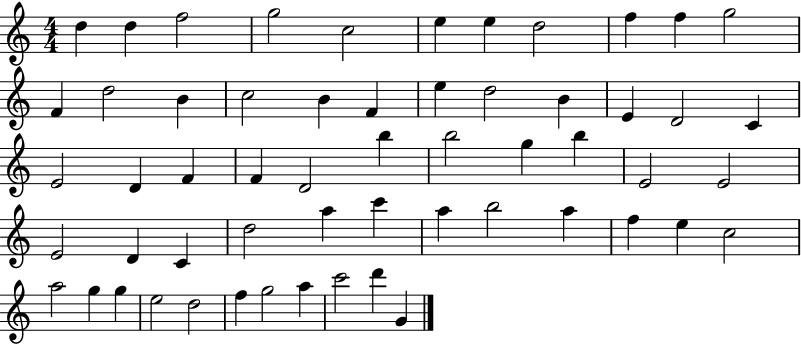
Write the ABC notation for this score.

X:1
T:
M:4/4
L:1/8
K:C
d2 d2 f4 | g4 c4 | e2 e2 d4 | f2 f2 g4 |
F2 d4 B2 | c4 B2 F2 | e2 d4 B2 | E2 D4 C2 |
E4 D2 F2 | F2 D4 b2 | b4 g2 b2 | E4 E4 |
E4 D2 C2 | d4 a2 c'2 | a2 b4 a2 | f2 e2 c4 |
a4 g2 g2 | e4 d4 | f2 g4 a2 | c'4 d'2 G2 |]